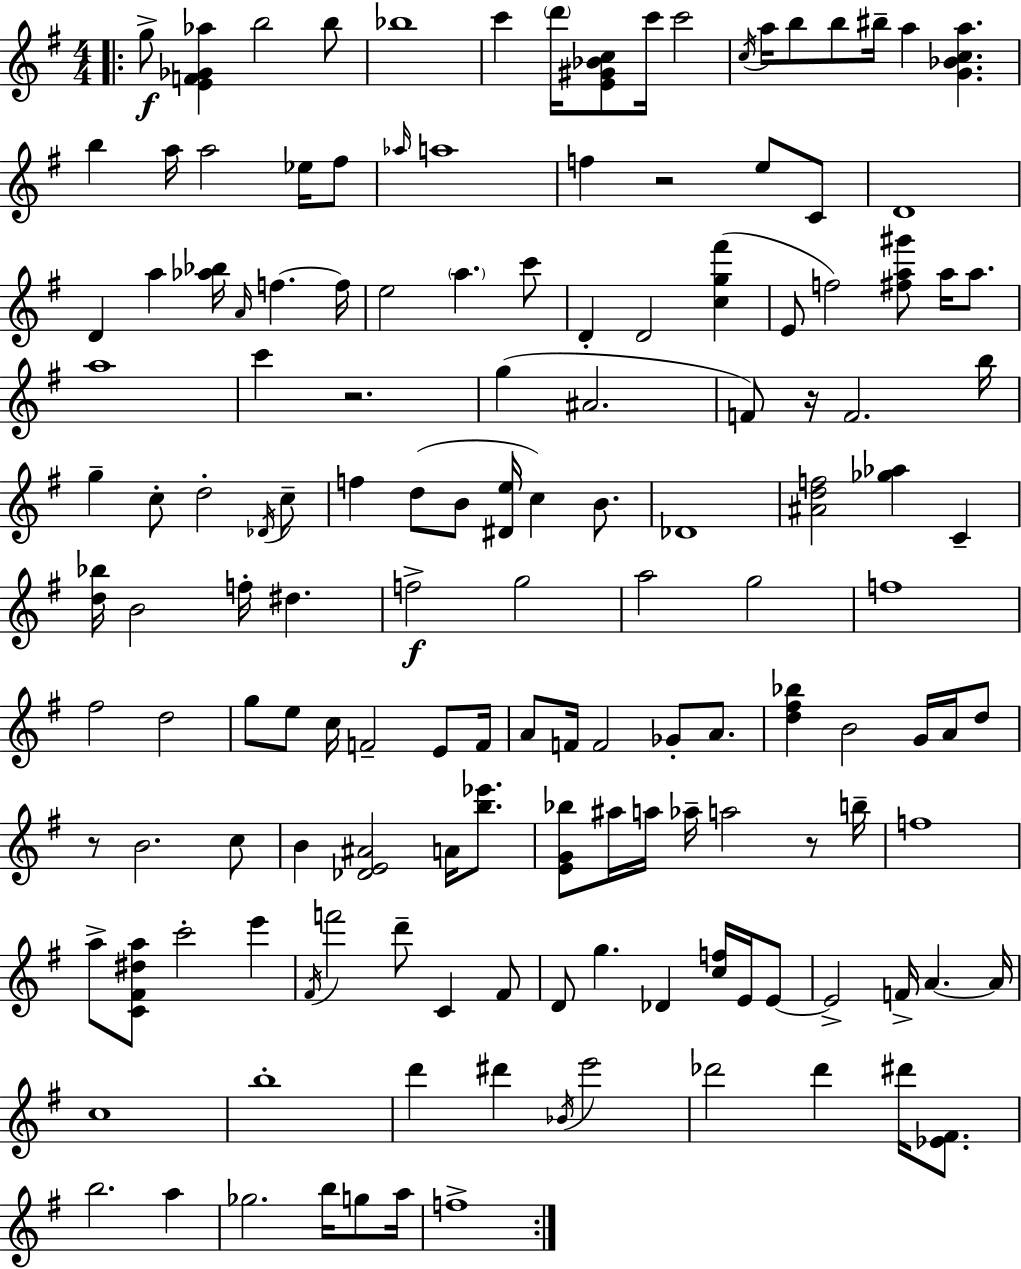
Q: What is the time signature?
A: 4/4